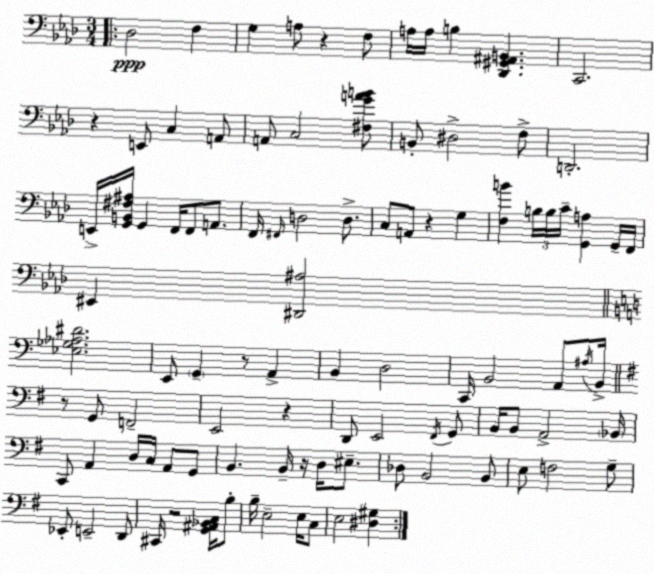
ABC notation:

X:1
T:
M:3/4
L:1/8
K:Ab clef=bass
|: !ppp!D,4 F,2 | G,2 =A, z2 F, | =A,/2 =A,/2 =B,2 [D,,^G,,^A,,=B,,]3 | C,,6 |
z2 =E,, C,2 =A,, | =A,, C,4 [^F,G=A=B] | .=B,, !accent!^D,4 !accent!F, | .=D,,6 |
!accent!=E,,/2 [G,,=B,,^F,^A,]/2 G,,2 =F,,/2 =F,, =A,,3/2 | F,,/2 {^F,,/2} =D,4 !accent!=D,3/2 | C, =A,, z2 G,2 | [F,=B]2 (3=B,/2 =B,/2 !tenuto!C/2 [G,,=A,]2 !tenuto!G,,/2 F,,/2 |
^E,,2 [^D,,^A,]4 ||
K:Am clef=bass
[_E,_G,_A,^D]6 | E,, !tenuto!G,,2 z !accent!A,,2 | B,,2 D,4 | C,,/2 B,,4 A,, {/^A,/2} !accent!B,,/2 ||
K:Em clef=bass
z G,, !tenuto!=F,,4 | E,,4 z2 | D,, E,,4 {/F,,/2} G,, | B,,/2 B,, !accent!A,,4 _B,,/2 |
C,, A,,2 D,/2 C,/2 A,, G,, | B,,3 !tenuto!B,,/2 z/2 D,/2 !tenuto!^E,3/2 | _D, B,,4 B,, | E, =F,4 !tenuto!G, |
._E,, !tenuto!=E,,4 D,, | ^C,,/2 z4 [G,,^A,,_B,,=C,]/2 .=B, | !tenuto!B,/2 !tenuto!E,4 E,/2 C, | E,4 [^D,^G,]2 :|